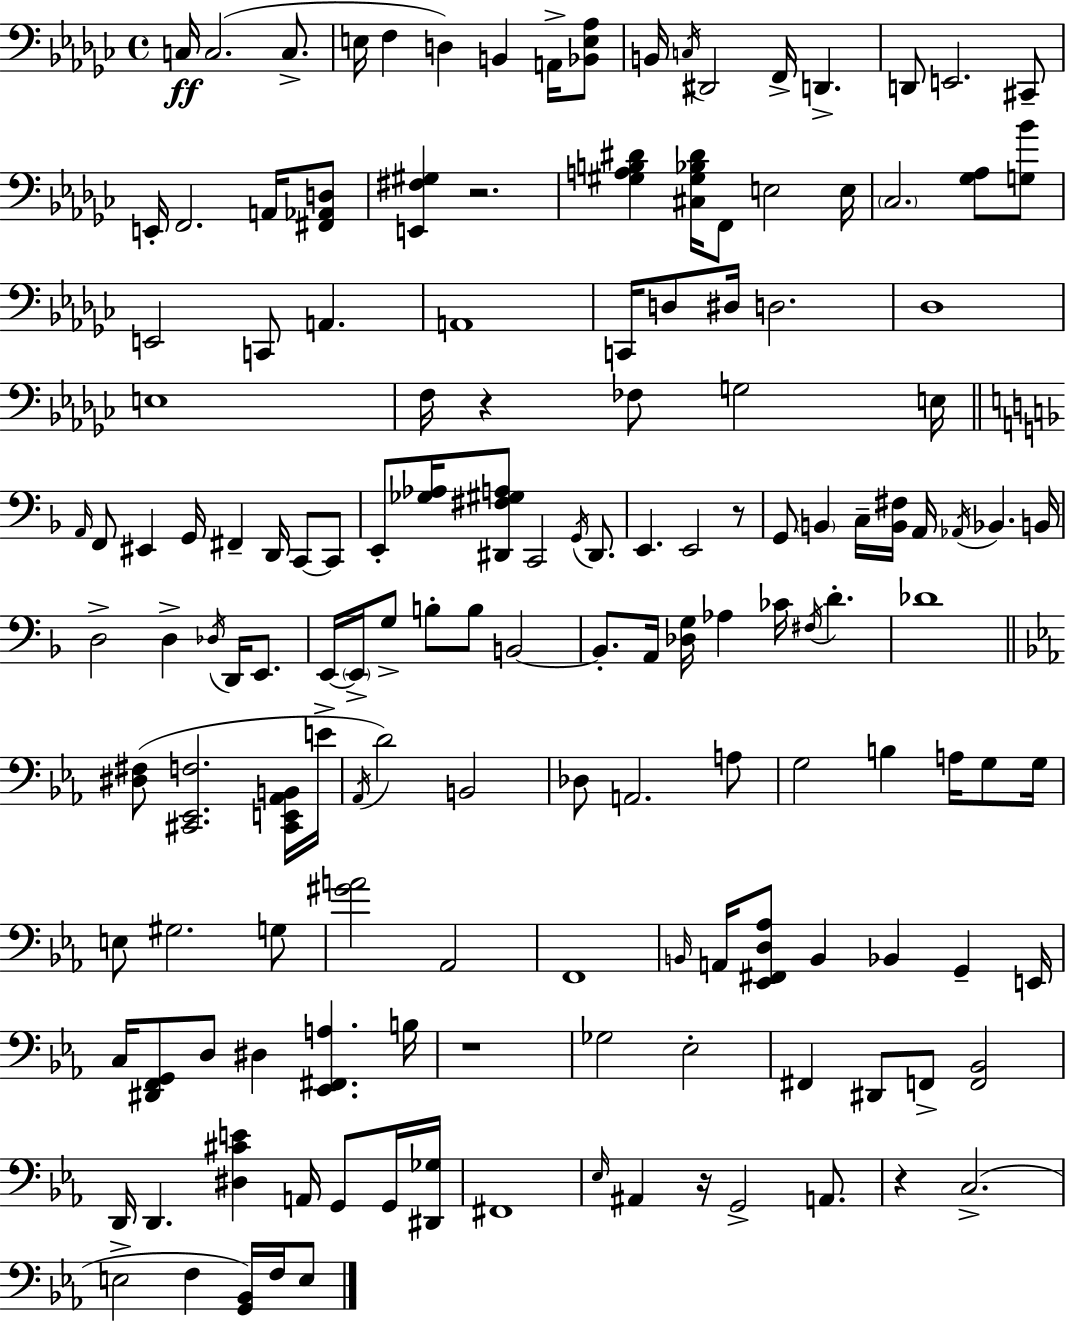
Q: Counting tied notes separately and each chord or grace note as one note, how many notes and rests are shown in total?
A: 151